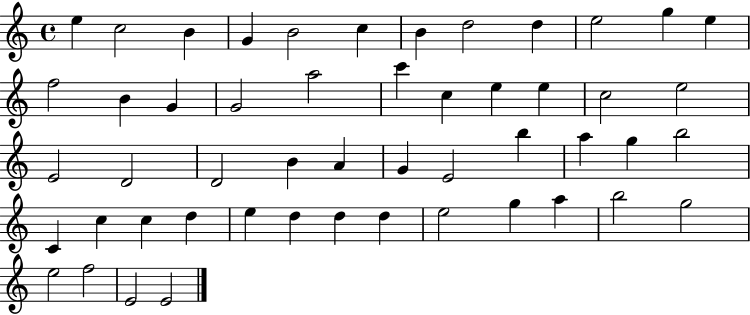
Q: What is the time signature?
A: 4/4